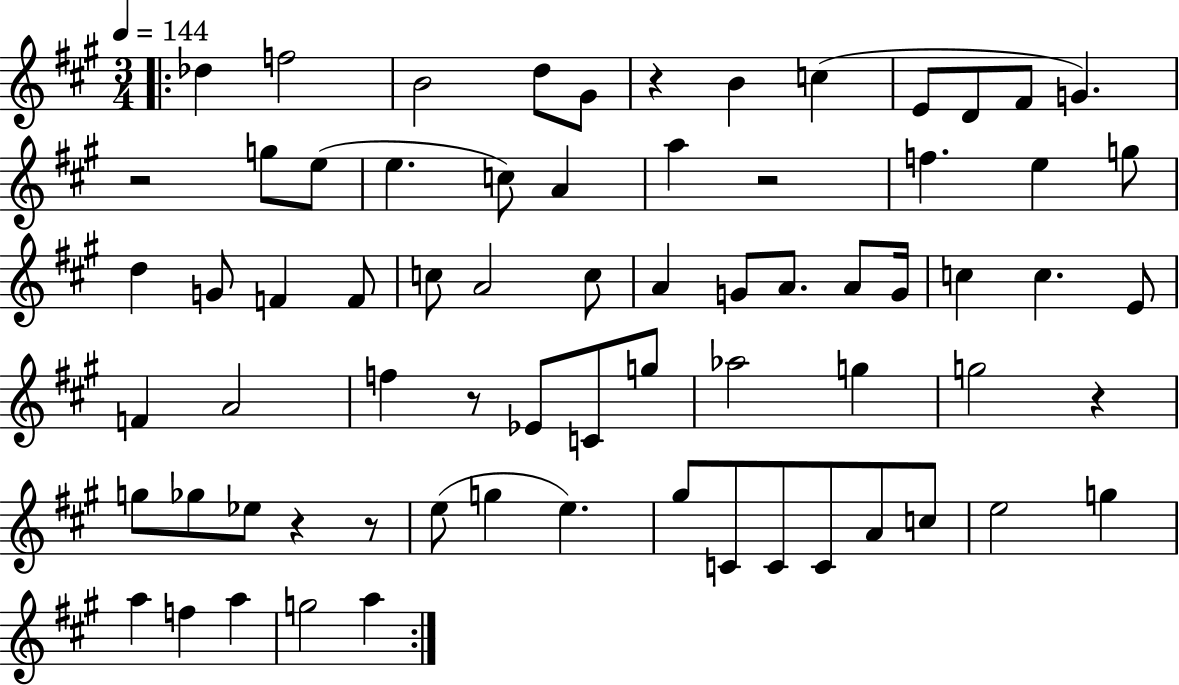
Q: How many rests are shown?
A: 7